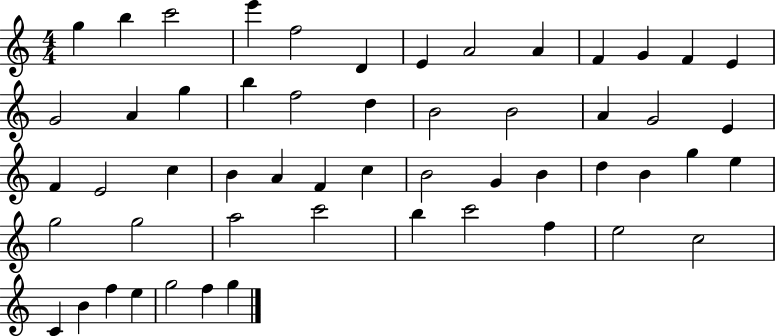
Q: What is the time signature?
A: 4/4